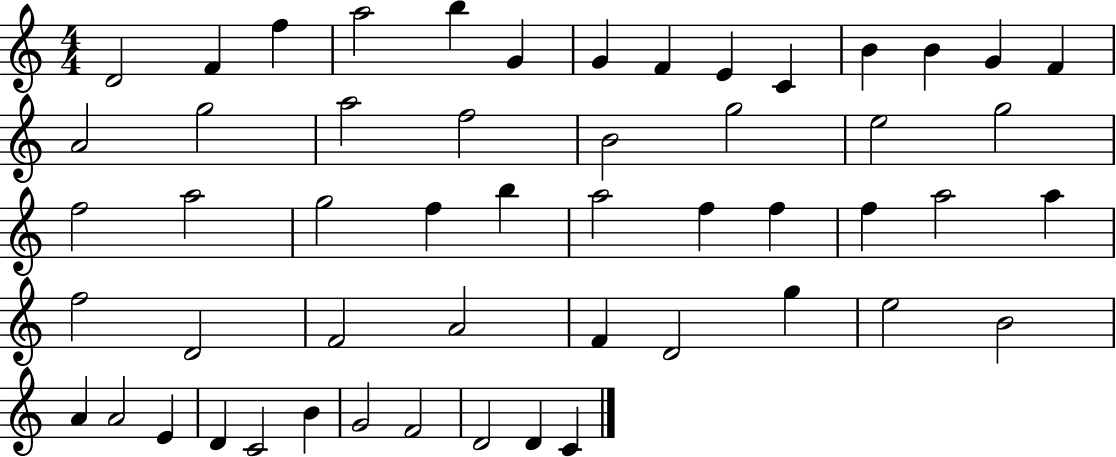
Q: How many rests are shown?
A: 0